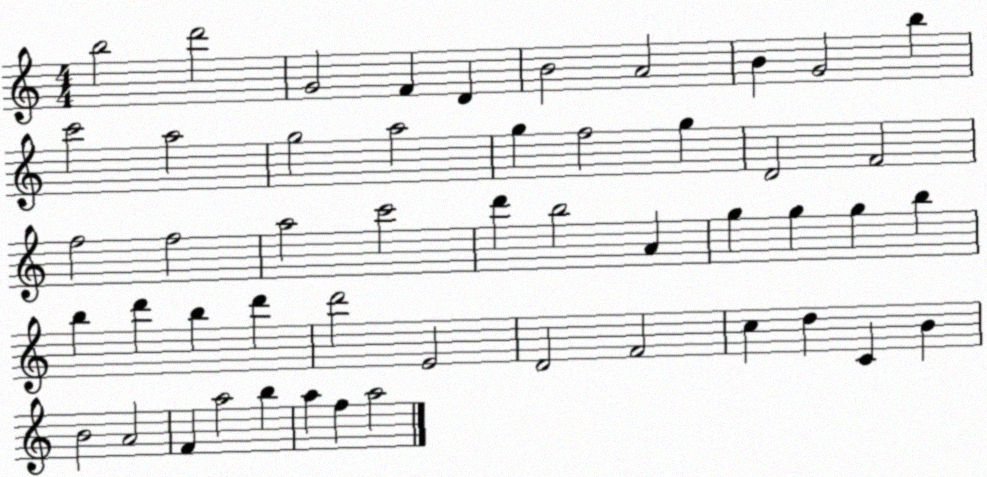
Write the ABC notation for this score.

X:1
T:
M:4/4
L:1/8
K:C
b4 d'4 | G4 F2 D2 | B4 A4 | B2 G4 b2 |
c'4 a4 | g4 a4 | g2 f4 g2 | D4 F4 |
f4 f4 | a4 c'4 | d'2 b4 A2 | g2 g2 g2 b2 |
b2 d'2 b2 d'2 | d'4 E4 | D4 F4 | c2 d2 C2 B2 |
B4 A4 | F2 a4 b2 | a2 f2 a4 |]